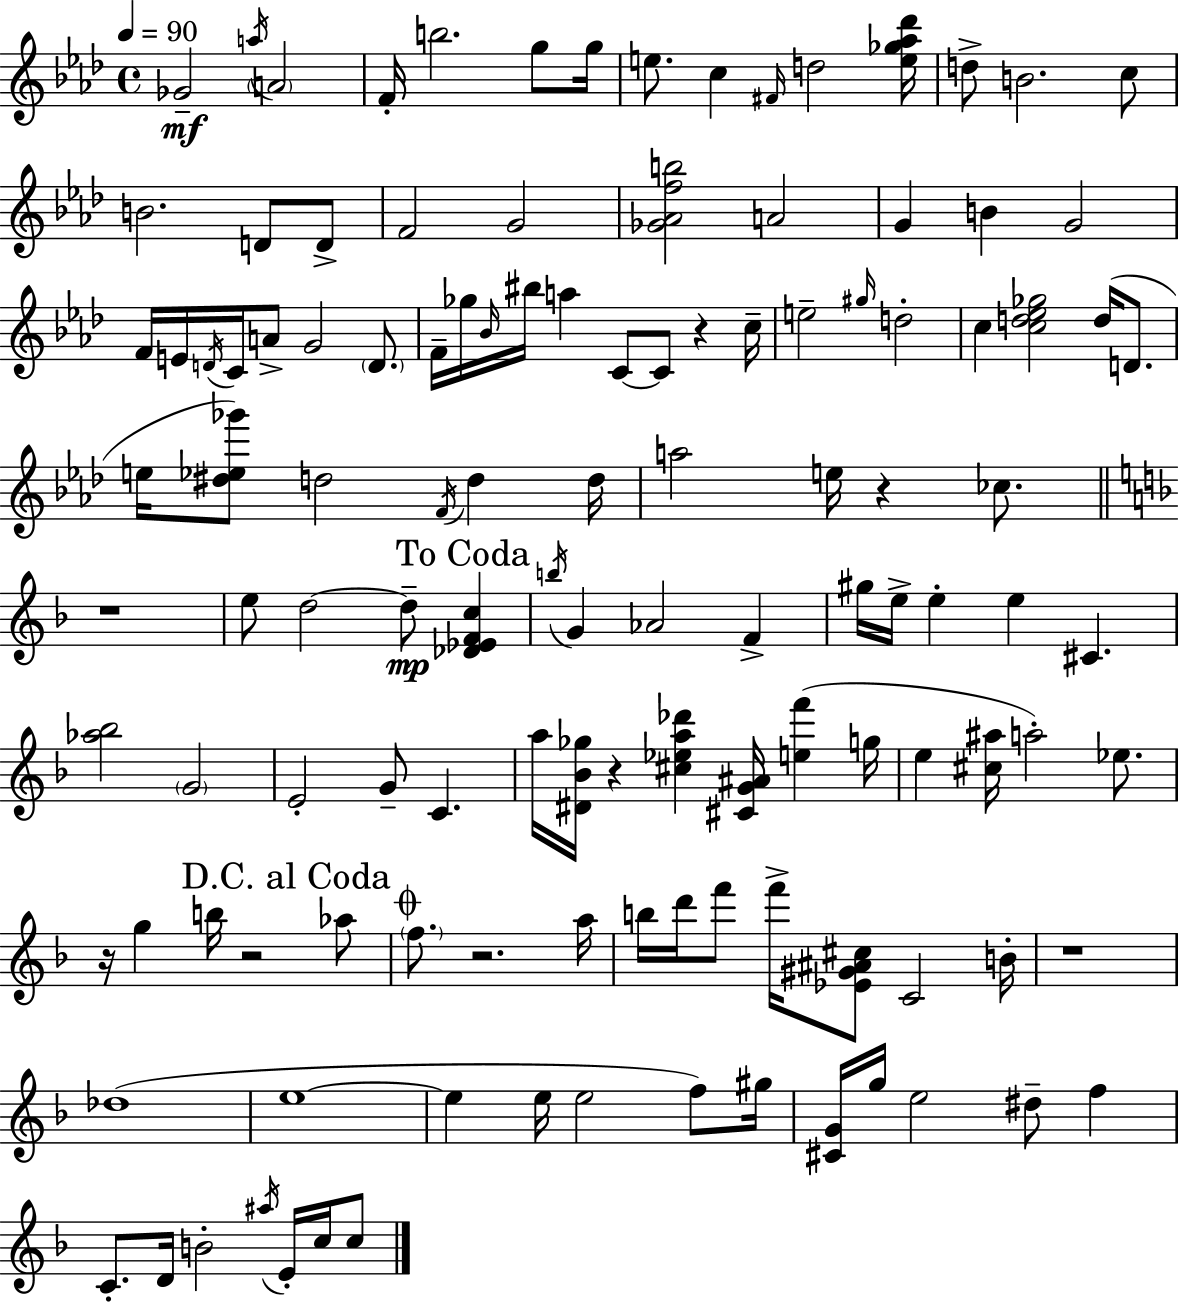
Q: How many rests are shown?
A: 8